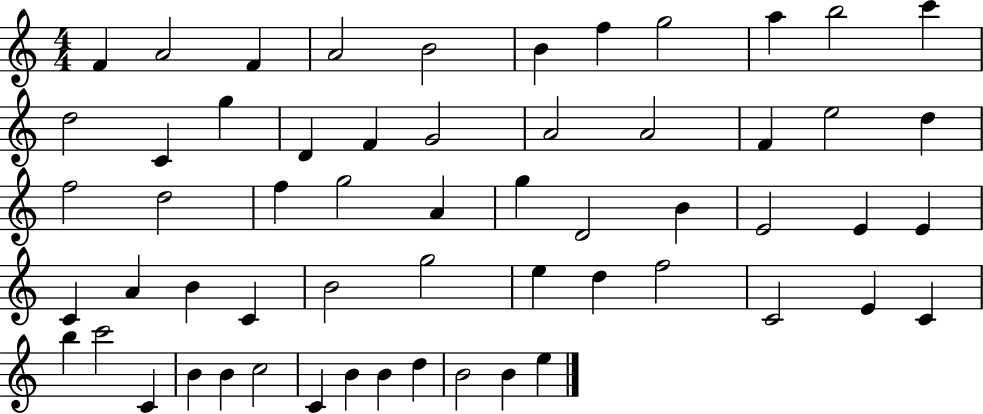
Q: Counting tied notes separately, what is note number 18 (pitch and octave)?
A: A4